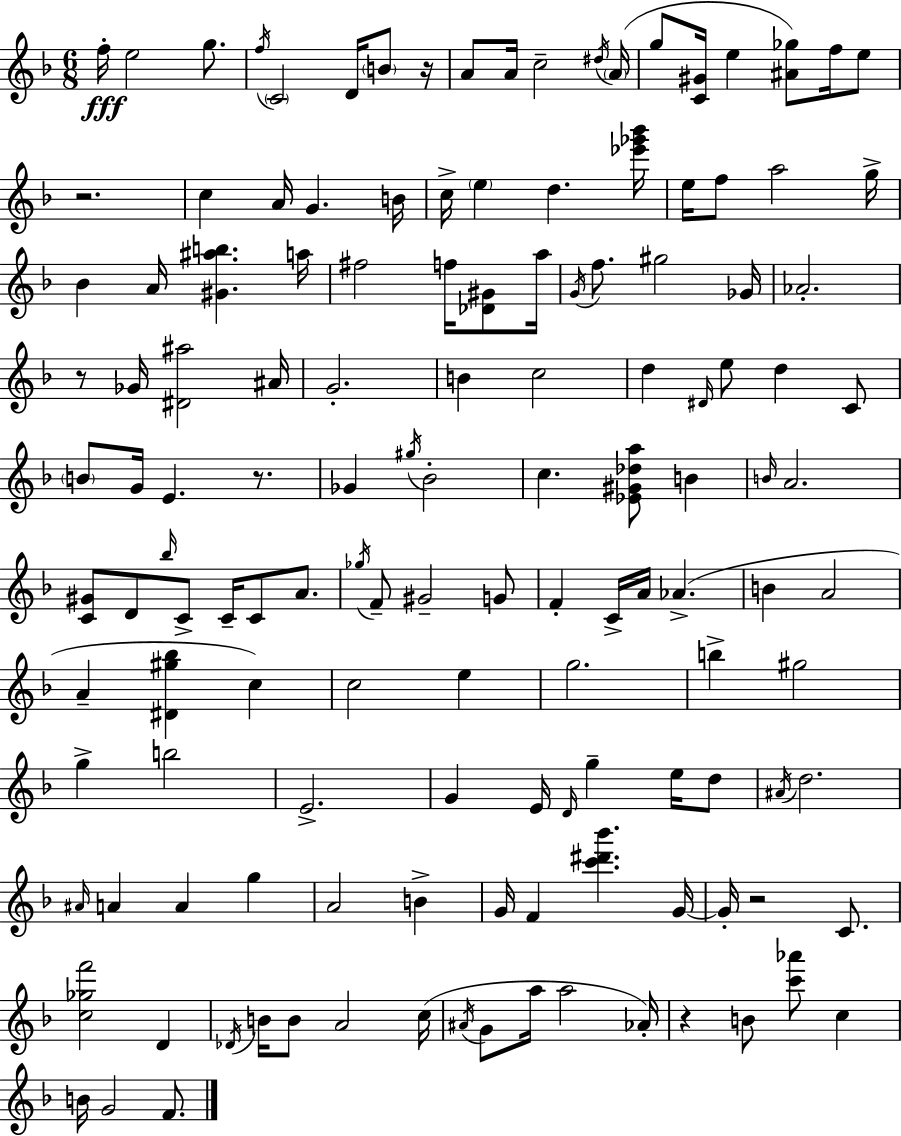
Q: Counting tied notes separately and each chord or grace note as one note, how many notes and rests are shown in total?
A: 137